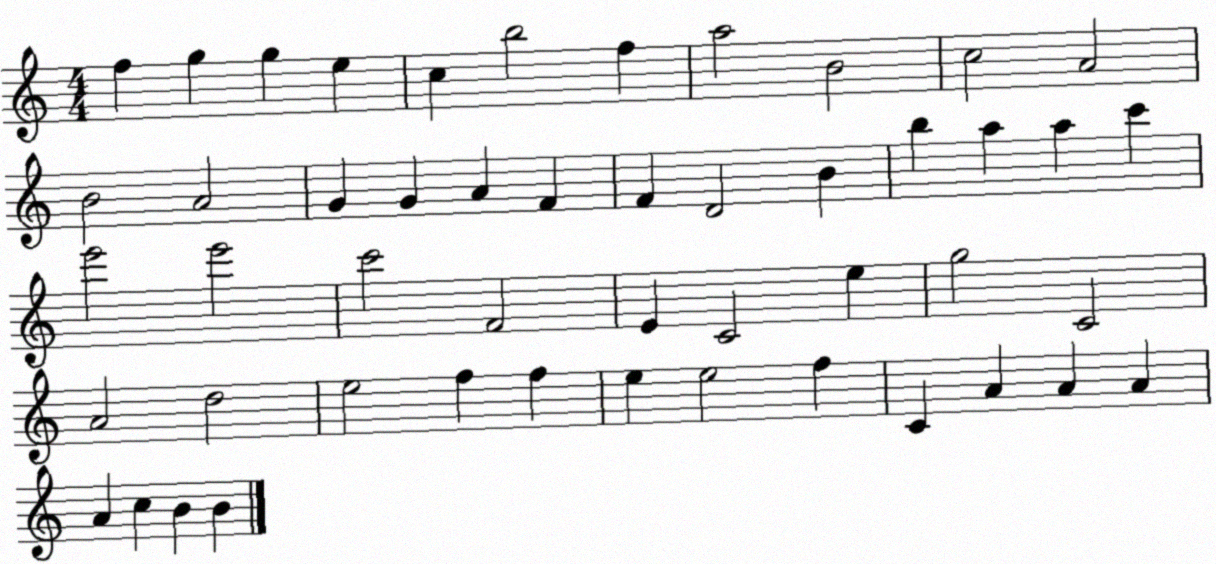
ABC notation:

X:1
T:
M:4/4
L:1/8
K:C
f2 g2 g2 e2 | c2 b4 f2 | a4 B4 | c4 A4 |
B4 A4 | G2 G2 A2 F2 | F2 D4 B2 | b2 a2 a2 c'2 |
e'4 e'4 | c'4 F4 | E2 C4 e2 | g4 C4 |
A4 d4 | e4 f2 f2 | e2 e4 f2 | C2 A2 A2 A2 |
A2 c2 B2 B2 |]